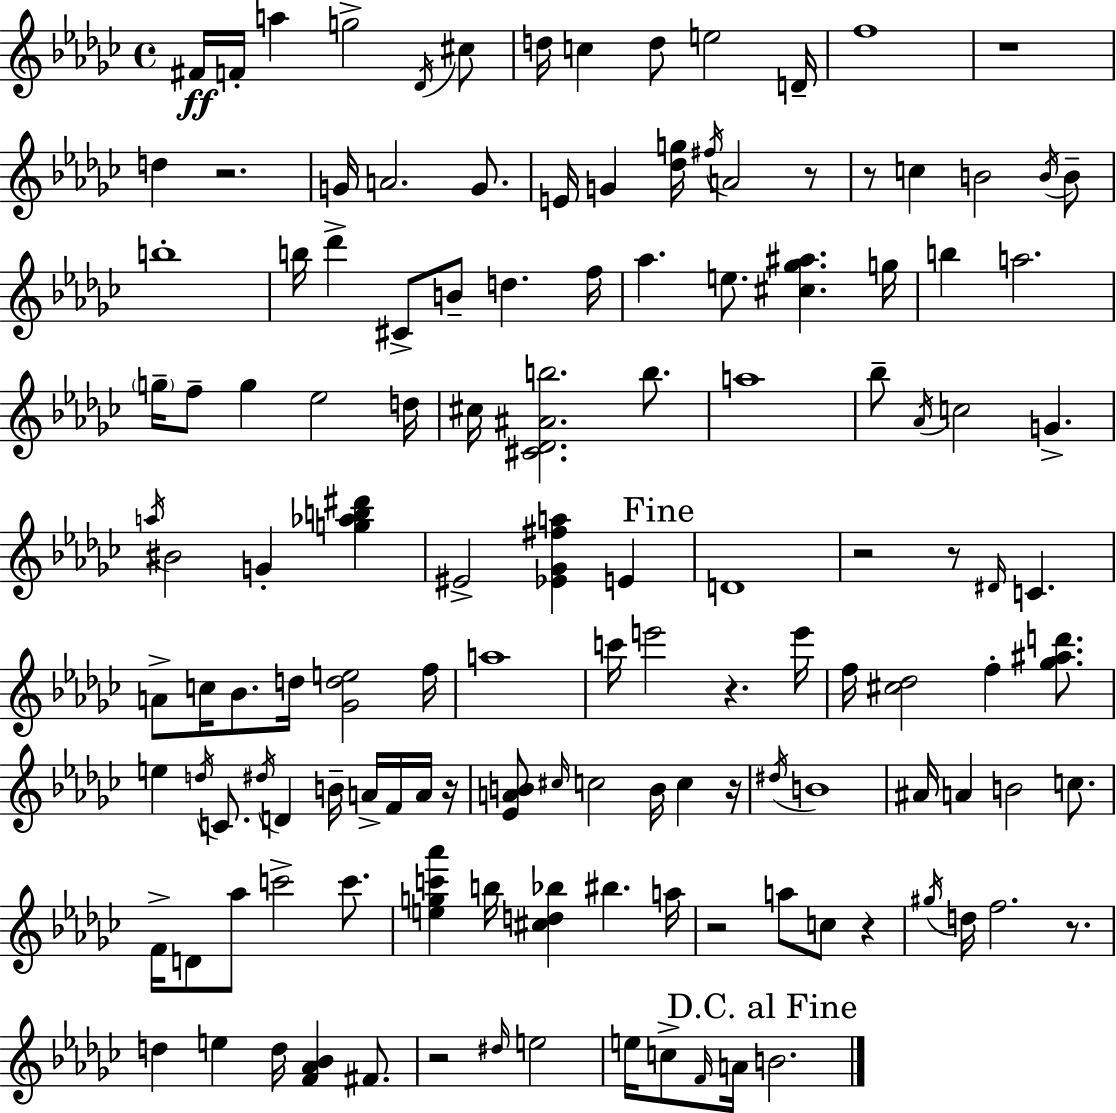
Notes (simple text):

F#4/s F4/s A5/q G5/h {Db4/s} C#5/e D5/s C5/q D5/e E5/h D4/s F5/w R/w D5/q R/h. G4/s A4/h. G4/e. E4/s G4/q [Db5,G5]/s {F#5/s} A4/h R/e R/e C5/q B4/h {B4/s} B4/e B5/w B5/s Db6/q C#4/e B4/e D5/q. F5/s Ab5/q. E5/e. [C#5,Gb5,A#5]/q. G5/s B5/q A5/h. G5/s F5/e G5/q Eb5/h D5/s C#5/s [C#4,Db4,A#4,B5]/h. B5/e. A5/w Bb5/e {Ab4/s} C5/h G4/q. {A5/s} B#4/h G4/q [G5,Ab5,B5,D#6]/q E#4/h [Eb4,Gb4,F#5,A5]/q E4/q D4/w R/h R/e {D#4/s} C4/q. A4/e C5/s Bb4/e. D5/s [Gb4,D5,E5]/h F5/s A5/w C6/s E6/h R/q. E6/s F5/s [C#5,Db5]/h F5/q [Gb5,A#5,D6]/e. E5/q {D5/s} C4/e. {D#5/s} D4/q B4/s A4/s F4/s A4/s R/s [Eb4,A4,B4]/e {C#5/s} C5/h B4/s C5/q R/s {D#5/s} B4/w A#4/s A4/q B4/h C5/e. F4/s D4/e Ab5/e C6/h C6/e. [E5,G5,C6,Ab6]/q B5/s [C#5,D5,Bb5]/q B#5/q. A5/s R/h A5/e C5/e R/q {G#5/s} D5/s F5/h. R/e. D5/q E5/q D5/s [F4,Ab4,Bb4]/q F#4/e. R/h {D#5/s} E5/h E5/s C5/e {F4/s} A4/s B4/h.